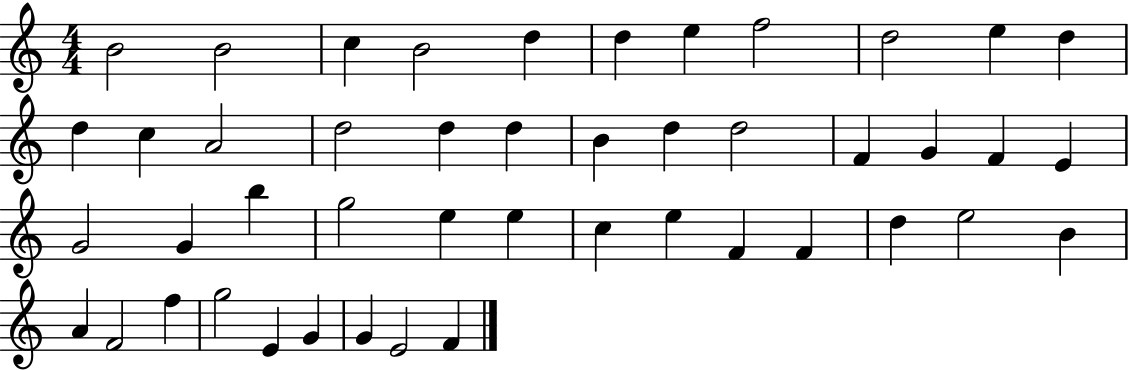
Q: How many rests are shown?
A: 0